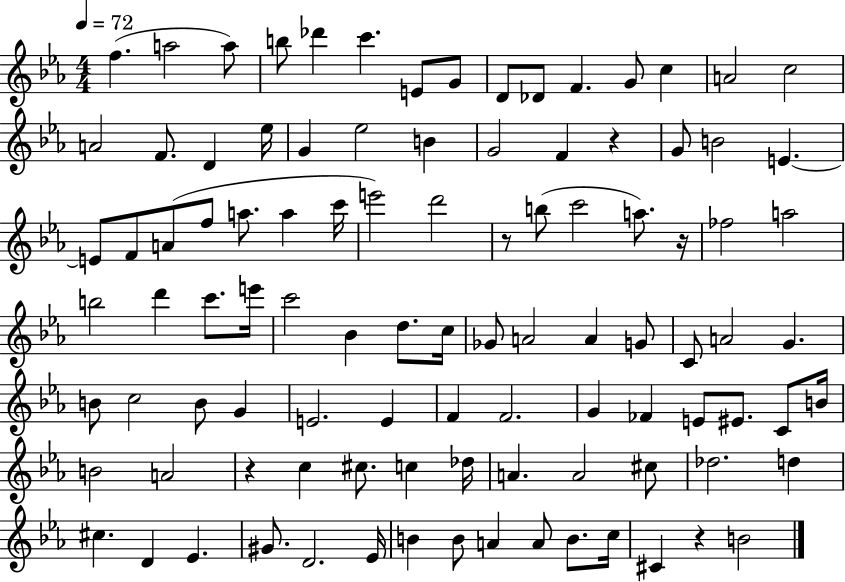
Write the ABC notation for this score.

X:1
T:
M:4/4
L:1/8
Q:1/4=72
K:Eb
(f3 =a4 =a) | =b _d'2 c'3 =E G | D _D F3 G c2 | =A4 c4 |
=A4 F3/2 D2 e/2 | G2 e4 =B2 | G4 F2 z2 | G =B4 =E3- |
=E F (=A f =a3/2 =a2 c'/2 | =e'4) d'4 | z (=b c'4 =a3/2) z/2 | _f4 =a4 |
=b4 d'2 c'3/2 =e'/2 | c'4 B2 d3/2 c/2 | _G =A4 =A2 =G | C =A4 G3 |
=B c4 =B G2 | =E6 =E2 | F2 F6 | G2 _F2 =E ^E3/2 C =B/2 |
=B4 =A4 | z2 c2 ^c3/2 =c2 _d/2 | =A3 =A4 ^c | _d6 =d2 |
^c3 D2 E3 | ^G3/2 D6 E/2 | =B2 =B =A2 =A =B3/2 c/2 | ^C2 z2 =B4 |]